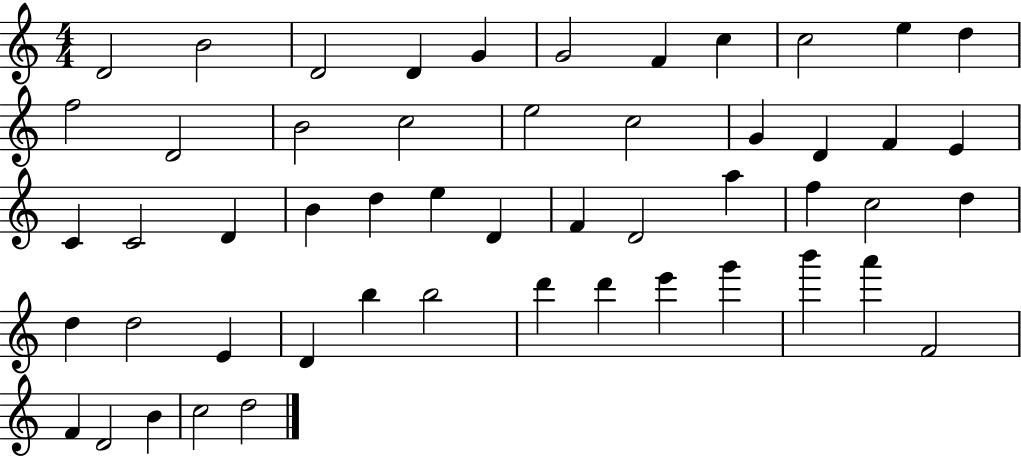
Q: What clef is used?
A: treble